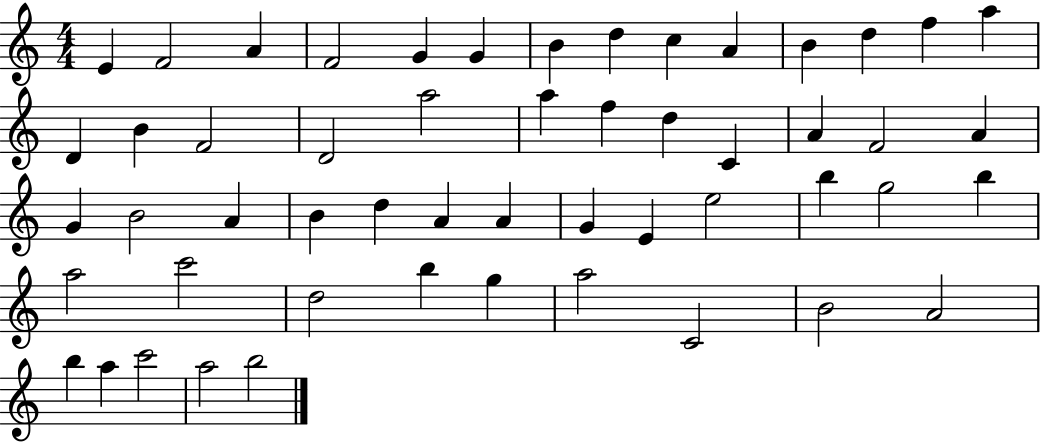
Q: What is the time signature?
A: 4/4